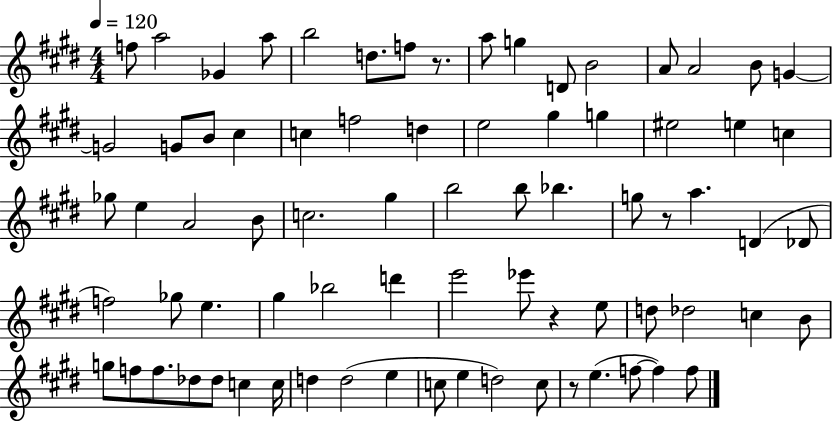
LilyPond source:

{
  \clef treble
  \numericTimeSignature
  \time 4/4
  \key e \major
  \tempo 4 = 120
  f''8 a''2 ges'4 a''8 | b''2 d''8. f''8 r8. | a''8 g''4 d'8 b'2 | a'8 a'2 b'8 g'4~ | \break g'2 g'8 b'8 cis''4 | c''4 f''2 d''4 | e''2 gis''4 g''4 | eis''2 e''4 c''4 | \break ges''8 e''4 a'2 b'8 | c''2. gis''4 | b''2 b''8 bes''4. | g''8 r8 a''4. d'4( des'8 | \break f''2) ges''8 e''4. | gis''4 bes''2 d'''4 | e'''2 ees'''8 r4 e''8 | d''8 des''2 c''4 b'8 | \break g''8 f''8 f''8. des''8 des''8 c''4 c''16 | d''4 d''2( e''4 | c''8 e''4 d''2) c''8 | r8 e''4.( f''8~ f''4) f''8 | \break \bar "|."
}